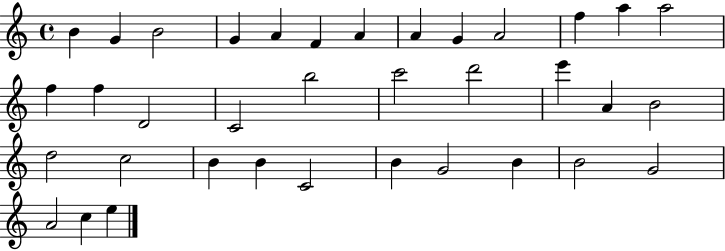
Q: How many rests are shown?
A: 0